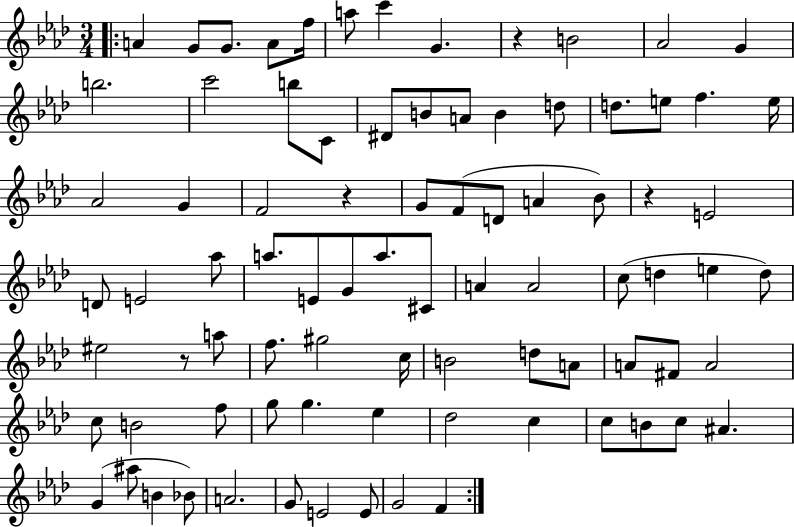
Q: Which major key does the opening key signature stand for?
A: Ab major